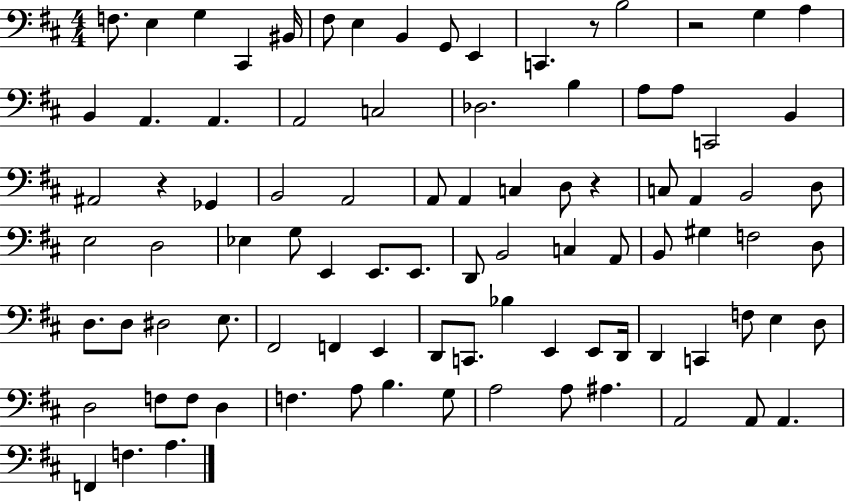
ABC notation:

X:1
T:
M:4/4
L:1/8
K:D clef=bass
=F,3/2 E,2 G,2 C,,2 ^B,,/2 | F, E,2 B,,2 G,, E,,2 | =C,,3 z B,4 | z4 G,2 A,2 |
B,,2 A,,3 A,,3 | A,,4 =C,4 | _D,6 B,2 | A, A, =C,,4 B,,2 |
^A,,4 z2 _G,,2 | B,,4 A,,4 | A,, A,,2 =C,2 D, z2 | =C, A,,2 B,,4 D, |
E,4 D,4 | _E,2 G, =E,,2 =E,,3/2 =E,,3/2 | D,, B,,4 =C,2 A,, | B,, ^G,2 =F,4 D, |
D,3/2 D, ^D,4 E,3/2 | F,,4 =F,,2 E,,2 | D,, =C,,3/2 _B,2 E,,2 E,, D,,/2 | D,,2 =C,,2 =F, E,2 D, |
D,4 =F, =F, D,2 | =F,3 A, B,3 G, | A,4 A, ^A,3 | A,,4 A,, A,,3 |
=F,,2 =F,3 A,3 |]